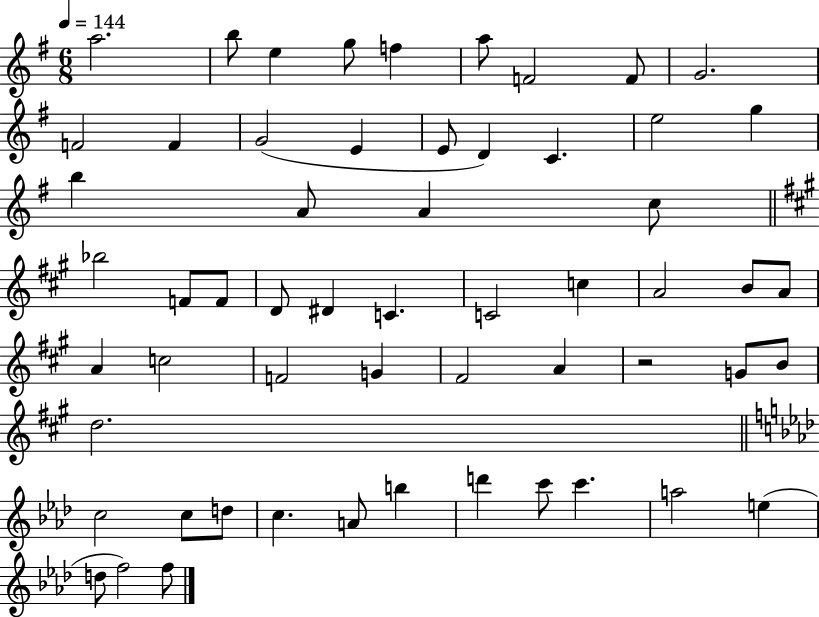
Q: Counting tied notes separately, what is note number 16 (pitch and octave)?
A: C4